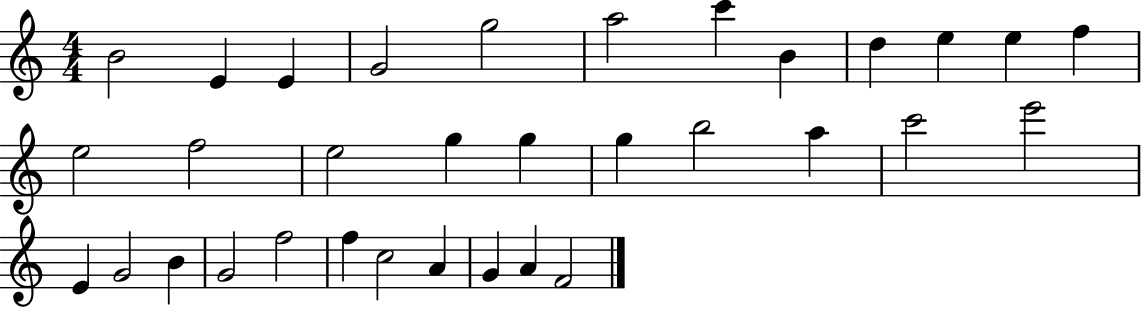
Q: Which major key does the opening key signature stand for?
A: C major